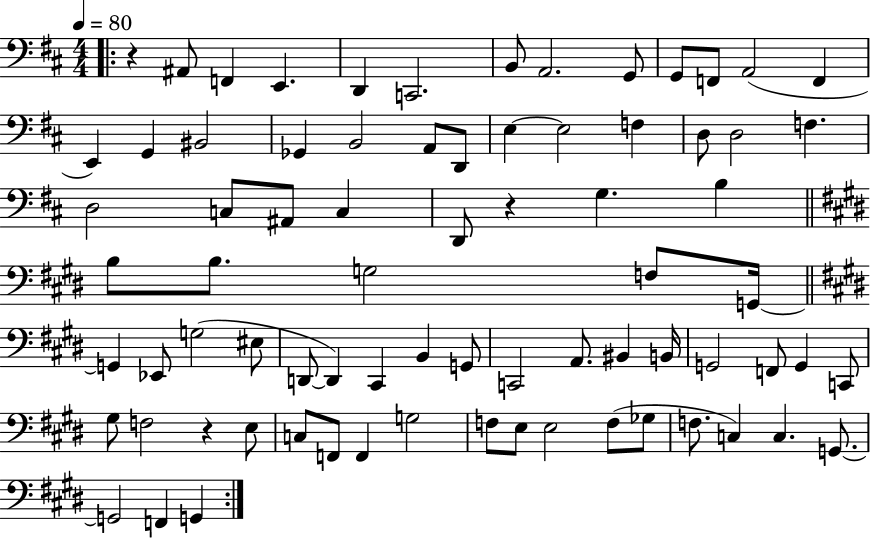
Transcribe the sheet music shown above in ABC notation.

X:1
T:
M:4/4
L:1/8
Q:1/4=80
K:D clef=bass
|: z2 ^A,, =F,,2 E,,3 | D,,2 =C,,6 | B,, A,,6 G,, | G,, =F,, (A,,4 =F,,2 |
E,,2) G,,2 ^B,,4 | _G,,2 B,,4 A,, D,, | E,2- E,4 =F,2 | D, D,4 =F,3 |
D,4 =C, ^A,, =C,2 | D,, z2 G,3 B,2 ||
K:E clef=bass
B, B,3/2 =G,4 =F, =G,,/2- ||
K:E clef=bass
=G,,2 _E,, (=G,4 ^E, | =D,,- =D,,2) C,,2 B,,2 =G,, | =C,,4 A,,3/2 ^B,,2 =B,,/2 | =G,,4 =F,, =G,,2 =C,, |
G, =F,4 z2 E, | =C, =F,, =F,,2 =G,4 | =F, E, E,4 (=F, _G, | =F,3/2 =C,2) =C,3 =G,,3/2- |
=G,,4 =F,,2 =G,,2 :|